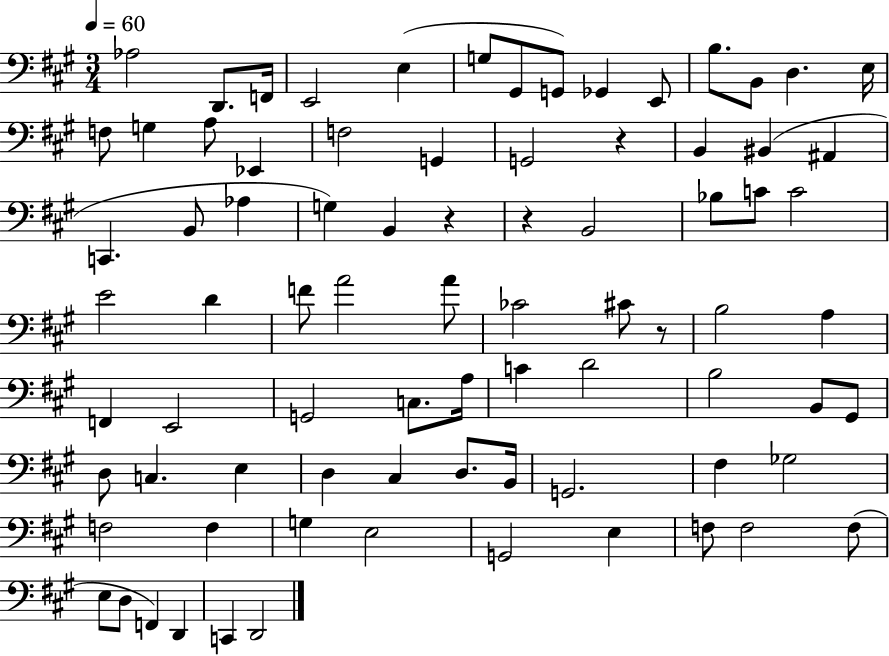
X:1
T:
M:3/4
L:1/8
Q:1/4=60
K:A clef=bass
_A,4 D,,3/2 =F,,/2 | E,,4 (E,2 | =G, ^G,, =G,,) _G,,2 E,, | B,3/2 B,, D,3 E,/2 |
=F, =G,2 A, _E,,2 | =F,4 =G,,2 | =G,,4 z2 | B,,2 (^B,,2 ^A,,2 |
=C,,3 B,, _A,2 | =G,2) B,,2 z2 | z2 B,,4 | _B, =C =C4 |
E4 D2 | =F A4 A | _C4 ^C z | B,4 A,2 |
=F,,2 E,,4 | =G,,4 =C,3/2 A,/2 | =C2 D4 | B,4 B,, G,, |
D, =C,3 E,2 | D,2 C,2 D,3/2 B,,/2 | =G,,6 | F,2 _G,4 |
=F,4 =F,2 | =G,2 E,4 | =G,,4 E,2 | =F, =F,4 (=F, |
E, D, =F,,2) D,,2 | =C,,2 D,,4 |]